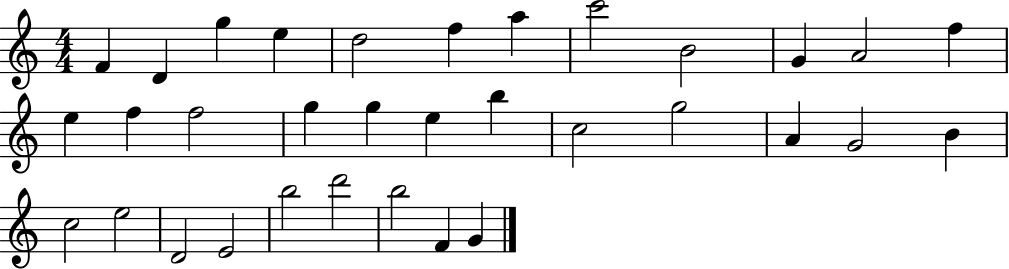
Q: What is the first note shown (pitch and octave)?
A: F4